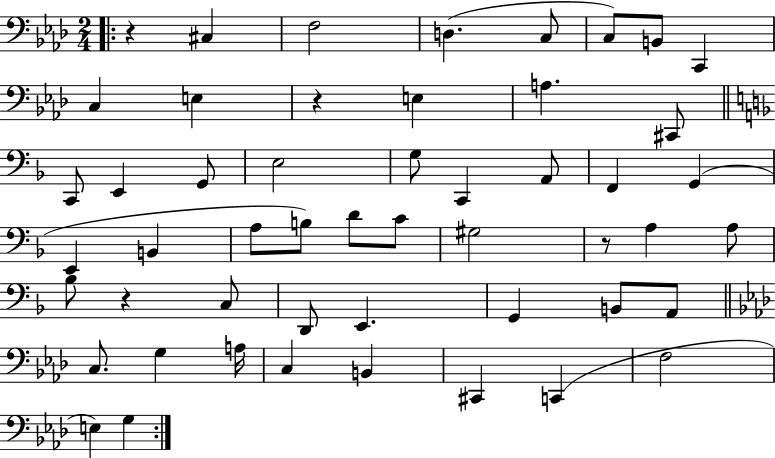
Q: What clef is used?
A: bass